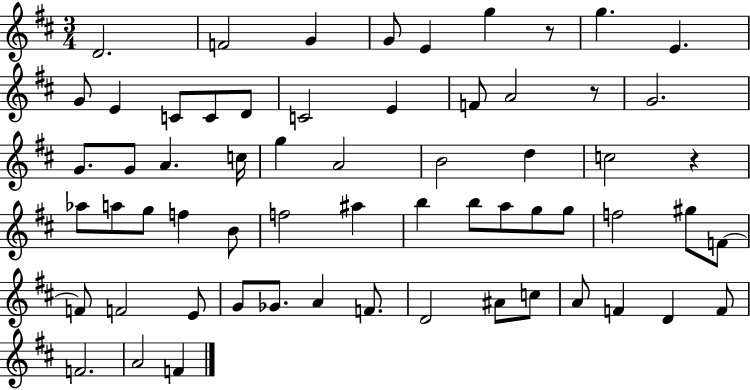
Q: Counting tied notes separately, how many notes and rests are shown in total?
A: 62